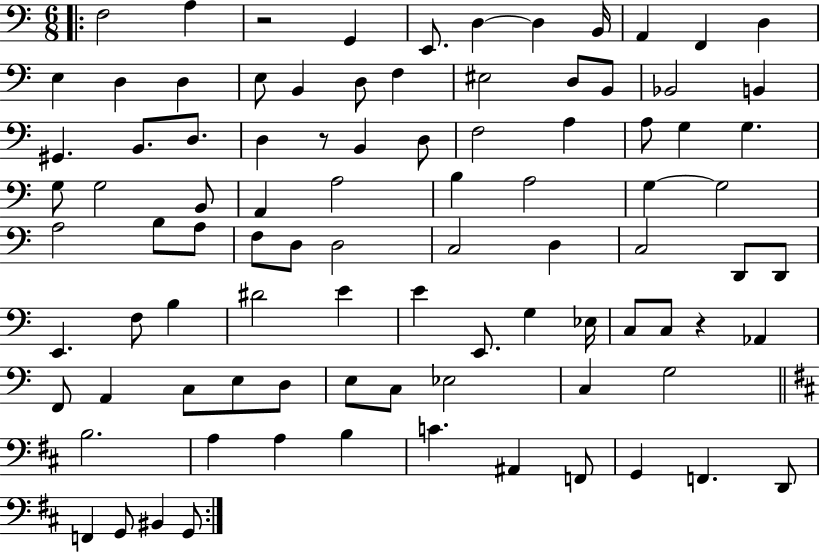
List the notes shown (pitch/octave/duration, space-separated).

F3/h A3/q R/h G2/q E2/e. D3/q D3/q B2/s A2/q F2/q D3/q E3/q D3/q D3/q E3/e B2/q D3/e F3/q E#3/h D3/e B2/e Bb2/h B2/q G#2/q. B2/e. D3/e. D3/q R/e B2/q D3/e F3/h A3/q A3/e G3/q G3/q. G3/e G3/h B2/e A2/q A3/h B3/q A3/h G3/q G3/h A3/h B3/e A3/e F3/e D3/e D3/h C3/h D3/q C3/h D2/e D2/e E2/q. F3/e B3/q D#4/h E4/q E4/q E2/e. G3/q Eb3/s C3/e C3/e R/q Ab2/q F2/e A2/q C3/e E3/e D3/e E3/e C3/e Eb3/h C3/q G3/h B3/h. A3/q A3/q B3/q C4/q. A#2/q F2/e G2/q F2/q. D2/e F2/q G2/e B#2/q G2/e